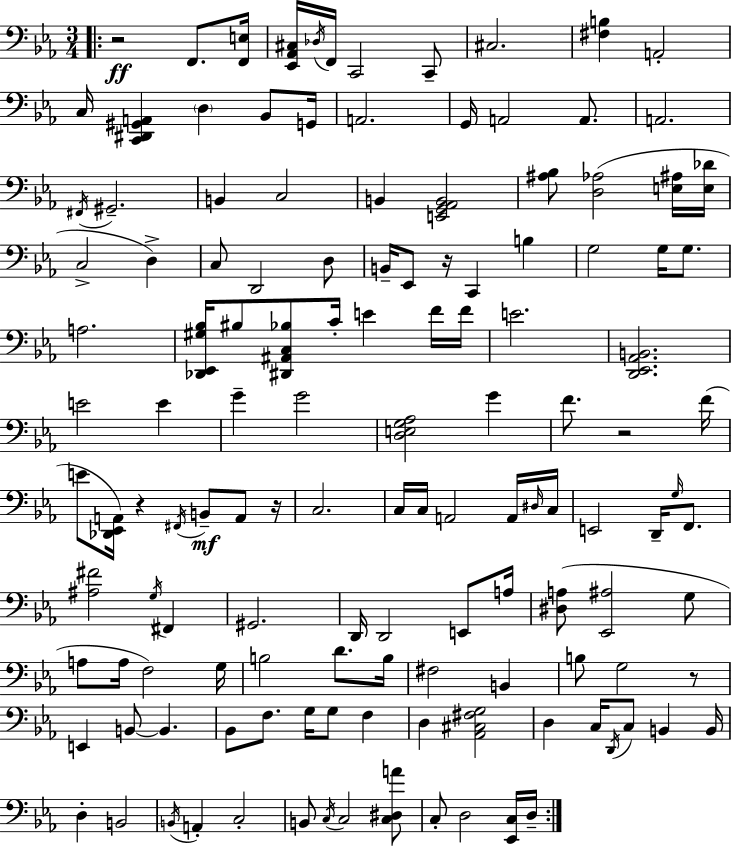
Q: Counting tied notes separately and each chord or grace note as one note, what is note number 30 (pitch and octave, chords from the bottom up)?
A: [E3,Db4]